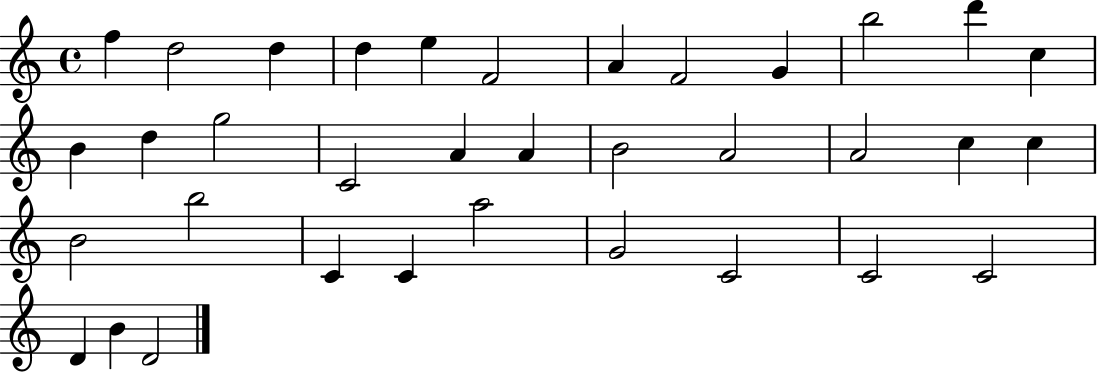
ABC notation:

X:1
T:
M:C
L:1/8
K:C
f2 d4 d2 | d2 e2 F4 | A2 F4 G2 | b4 d'2 c2 |
B2 d2 g4 | C4 A2 A2 | B4 A4 | A4 c2 c2 |
B4 b4 | C2 C2 a4 | G4 C4 | C4 C4 |
D2 B2 D4 |]